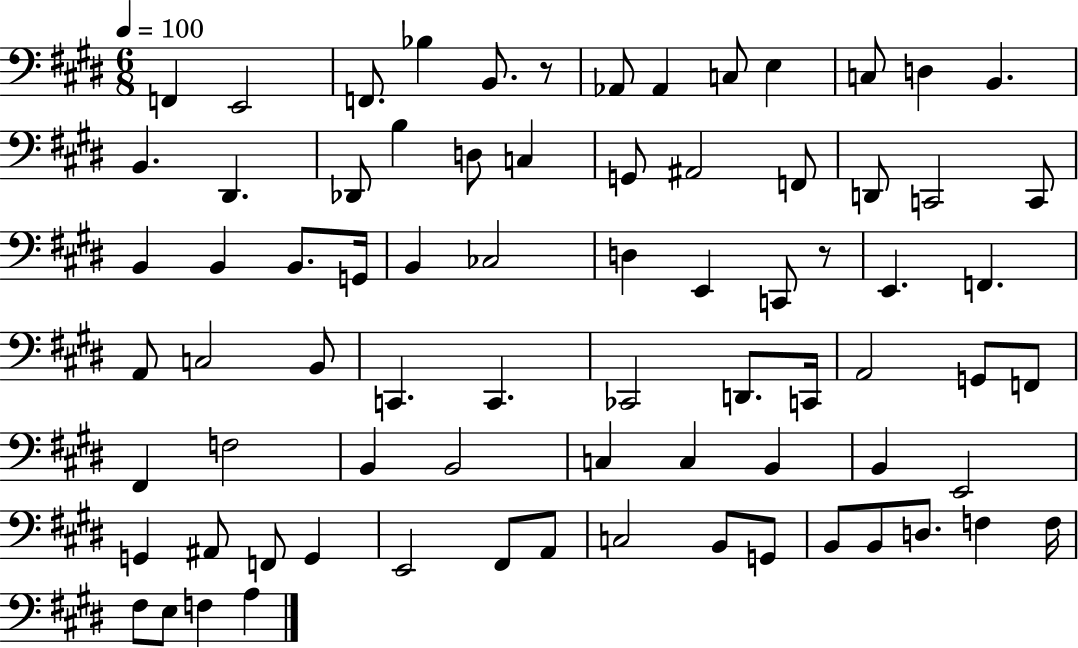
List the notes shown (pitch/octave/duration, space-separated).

F2/q E2/h F2/e. Bb3/q B2/e. R/e Ab2/e Ab2/q C3/e E3/q C3/e D3/q B2/q. B2/q. D#2/q. Db2/e B3/q D3/e C3/q G2/e A#2/h F2/e D2/e C2/h C2/e B2/q B2/q B2/e. G2/s B2/q Cb3/h D3/q E2/q C2/e R/e E2/q. F2/q. A2/e C3/h B2/e C2/q. C2/q. Cb2/h D2/e. C2/s A2/h G2/e F2/e F#2/q F3/h B2/q B2/h C3/q C3/q B2/q B2/q E2/h G2/q A#2/e F2/e G2/q E2/h F#2/e A2/e C3/h B2/e G2/e B2/e B2/e D3/e. F3/q F3/s F#3/e E3/e F3/q A3/q